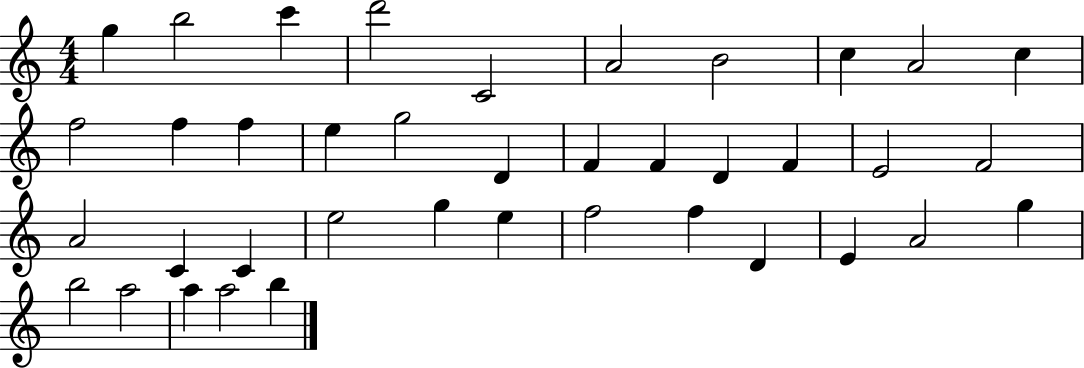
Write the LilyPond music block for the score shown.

{
  \clef treble
  \numericTimeSignature
  \time 4/4
  \key c \major
  g''4 b''2 c'''4 | d'''2 c'2 | a'2 b'2 | c''4 a'2 c''4 | \break f''2 f''4 f''4 | e''4 g''2 d'4 | f'4 f'4 d'4 f'4 | e'2 f'2 | \break a'2 c'4 c'4 | e''2 g''4 e''4 | f''2 f''4 d'4 | e'4 a'2 g''4 | \break b''2 a''2 | a''4 a''2 b''4 | \bar "|."
}